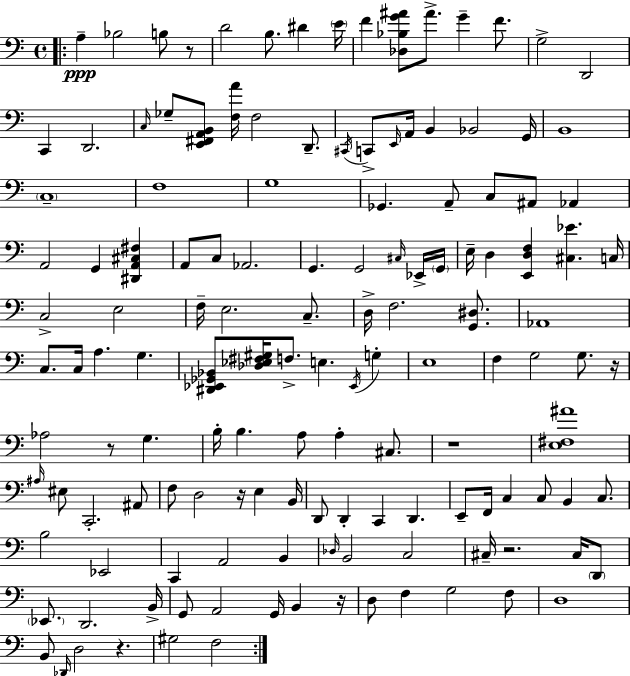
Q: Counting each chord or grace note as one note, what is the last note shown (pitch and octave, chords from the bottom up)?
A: F3